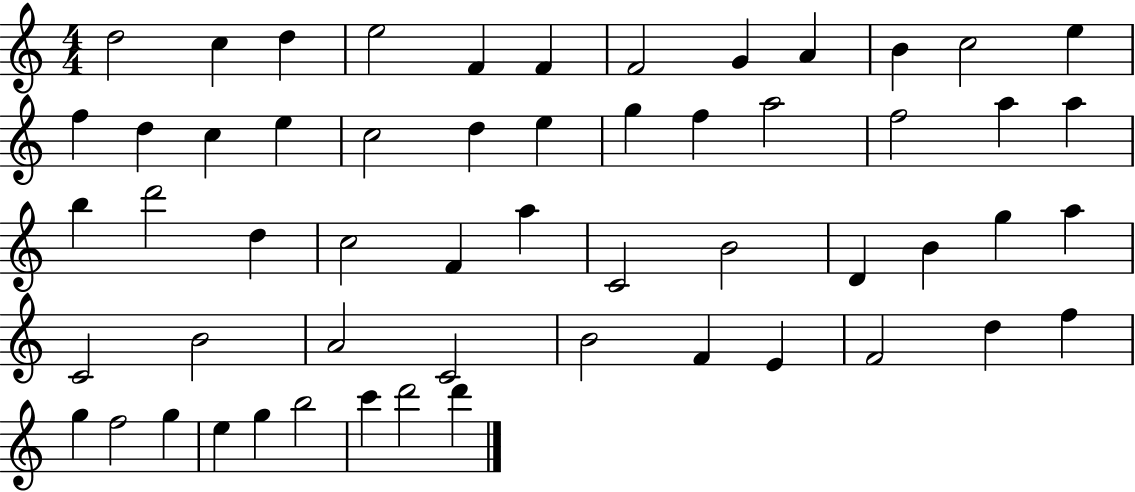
X:1
T:
M:4/4
L:1/8
K:C
d4 c2 d2 | e4 F2 F2 | F4 G2 A2 | B2 c4 e2 |
f2 d2 c2 e2 | c4 d2 e2 | g2 f2 a4 | f4 a2 a2 |
b2 d'4 d2 | c4 F2 a2 | C4 B4 | D2 B2 g2 a2 |
C4 B4 | A4 C4 | B4 F2 E2 | F4 d2 f2 |
g2 f4 g2 | e2 g2 b4 | c'2 d'4 d'2 |]